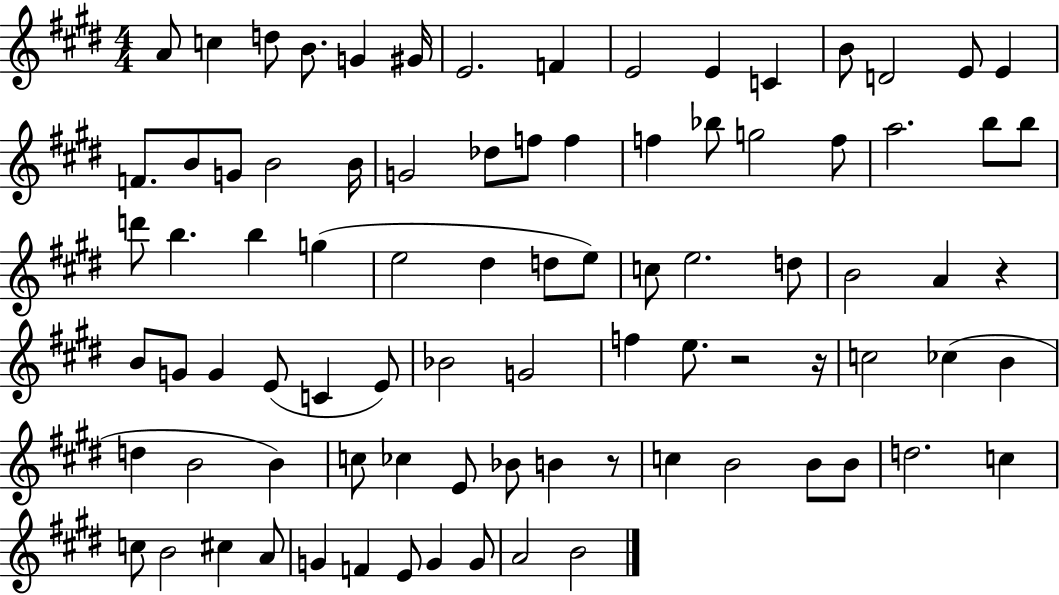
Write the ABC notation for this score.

X:1
T:
M:4/4
L:1/8
K:E
A =c2 =d B3/2 =G2 ^G/2 | E6 =F2 | E4 E2 =C2 | B =D4 E E2 |
=F3/2 B =G B4 B/2 | =G4 _d =f =f2 | =f2 _b =g4 =f | a6 b b |
=d' b3 b2 (=g2 | e4 d2 =d e) | =c e6 =d | B4 A2 z2 |
B =G =G2 (E =C2 E) | _B4 =G4 | =f2 e3/2 z4 z/2 | =c4 (_c2 B2 |
=d2 B4 B2) | =c _c2 E _B =B2 z | =c2 B4 B B | =d6 =c2 |
=c B4 ^c2 A | =G2 =F2 E =G2 =G | A4 B4 |]